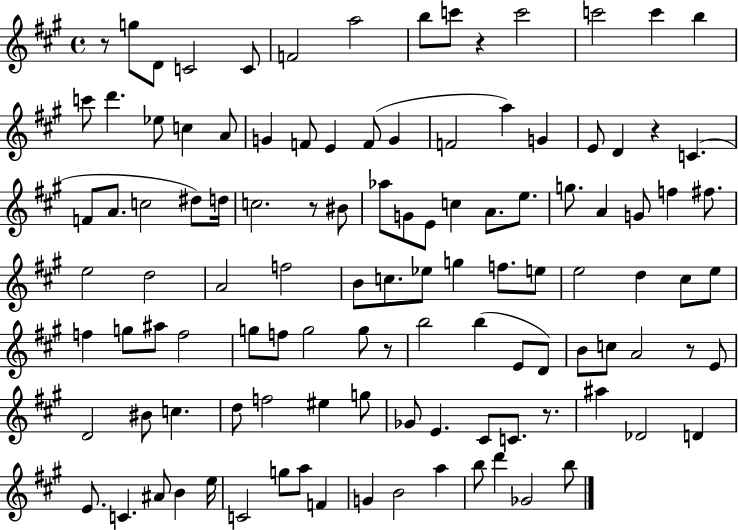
X:1
T:
M:C
L:1/8
K:A
z =g D =C4 =C | =F4 a4 | b =c' z2 =c'4 | =c'4 =c'2 b2 |
=c' d'3 _e =c2 A | =G2 =F E2 (=F =G2 | =F4 a2) =G2 | E D2 z2 (=C3 |
=F A3/2 =c4 ^d) =d/2 | =c6 z ^B | _a =G E =c2 =A3/2 e3/2 | =g3/2 A2 =G =f2 ^f3/2 |
e4 d4 | A4 =f4 | B =c3/2 _e =g2 =f3/2 =e | e4 d2 c e |
=f2 =g ^a =f4 | =g =f =g4 =g z | b4 (b2 E D) | B =c A4 z E |
D4 ^B =c3 | d =f4 ^e2 =g | _G E3 C =C3/2 z3/2 | ^a2 _D4 =D2 |
E3/2 =C3 ^A B2 e/2 | =C4 =g a =F2 | =G2 B4 a2 | b d'2 _G4 b |]